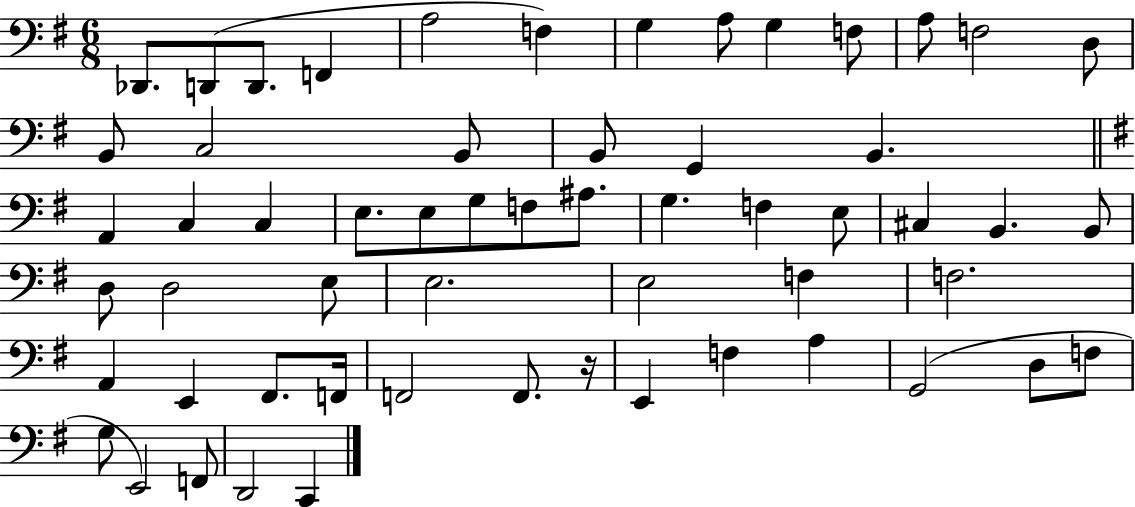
{
  \clef bass
  \numericTimeSignature
  \time 6/8
  \key g \major
  des,8. d,8( d,8. f,4 | a2 f4) | g4 a8 g4 f8 | a8 f2 d8 | \break b,8 c2 b,8 | b,8 g,4 b,4. | \bar "||" \break \key g \major a,4 c4 c4 | e8. e8 g8 f8 ais8. | g4. f4 e8 | cis4 b,4. b,8 | \break d8 d2 e8 | e2. | e2 f4 | f2. | \break a,4 e,4 fis,8. f,16 | f,2 f,8. r16 | e,4 f4 a4 | g,2( d8 f8 | \break g8 e,2) f,8 | d,2 c,4 | \bar "|."
}